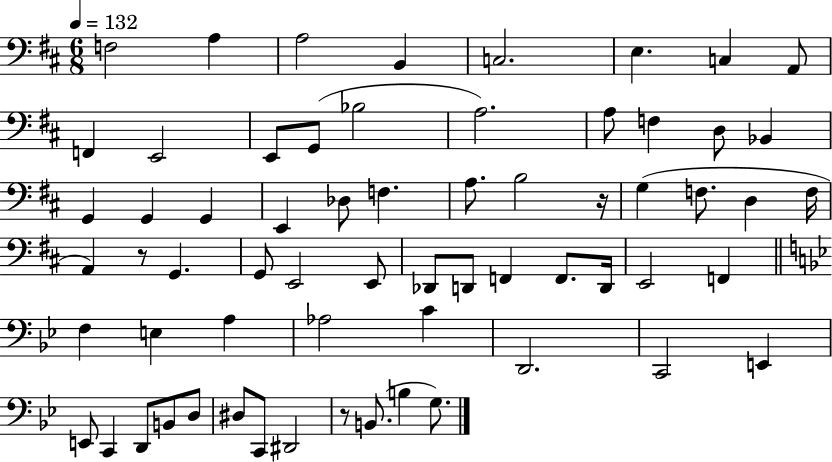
{
  \clef bass
  \numericTimeSignature
  \time 6/8
  \key d \major
  \tempo 4 = 132
  f2 a4 | a2 b,4 | c2. | e4. c4 a,8 | \break f,4 e,2 | e,8 g,8( bes2 | a2.) | a8 f4 d8 bes,4 | \break g,4 g,4 g,4 | e,4 des8 f4. | a8. b2 r16 | g4( f8. d4 f16 | \break a,4) r8 g,4. | g,8 e,2 e,8 | des,8 d,8 f,4 f,8. d,16 | e,2 f,4 | \break \bar "||" \break \key bes \major f4 e4 a4 | aes2 c'4 | d,2. | c,2 e,4 | \break e,8 c,4 d,8 b,8 d8 | dis8 c,8 dis,2 | r8 b,8.( b4 g8.) | \bar "|."
}